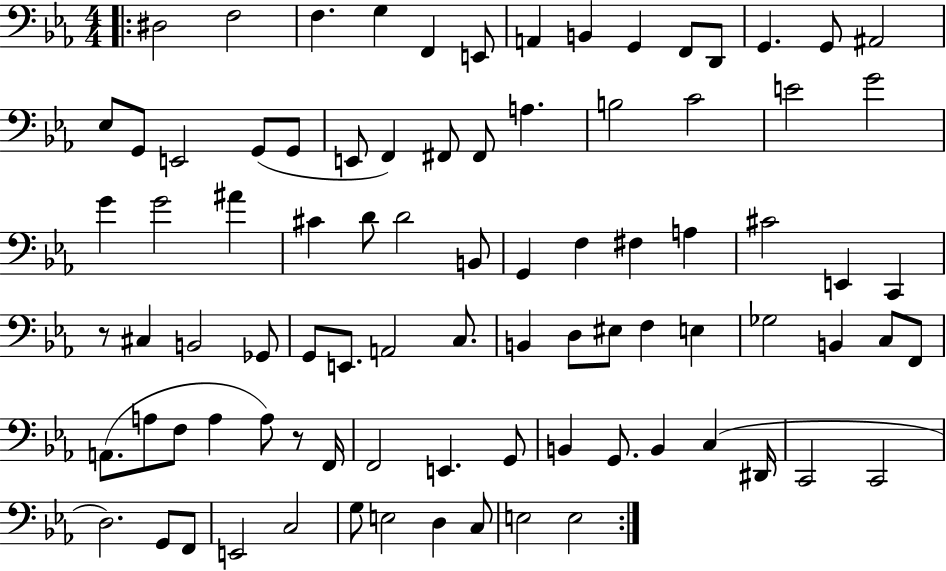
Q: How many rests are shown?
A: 2